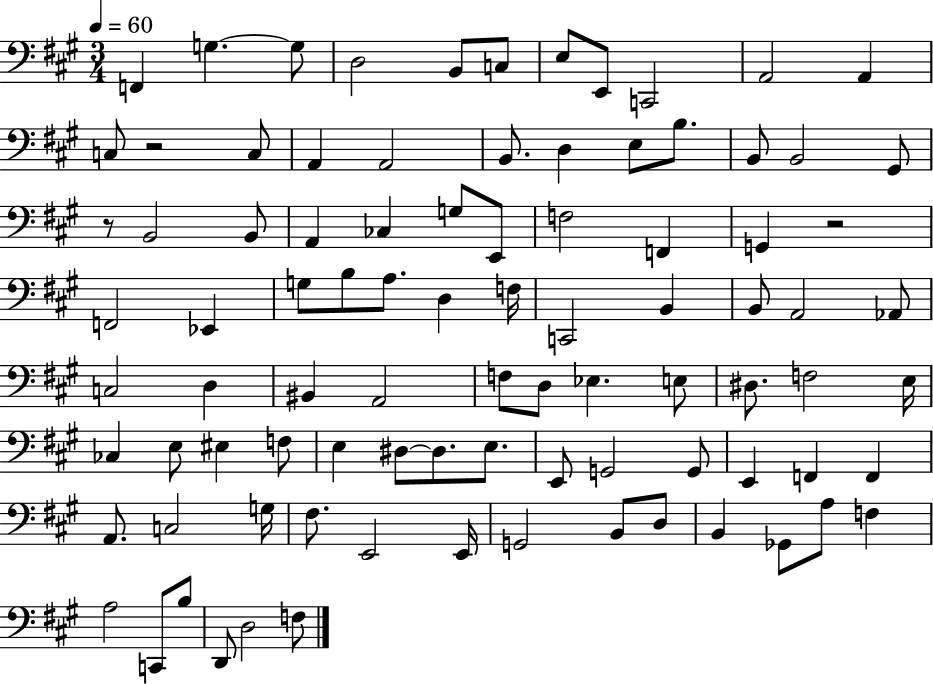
{
  \clef bass
  \numericTimeSignature
  \time 3/4
  \key a \major
  \tempo 4 = 60
  f,4 g4.~ g8 | d2 b,8 c8 | e8 e,8 c,2 | a,2 a,4 | \break c8 r2 c8 | a,4 a,2 | b,8. d4 e8 b8. | b,8 b,2 gis,8 | \break r8 b,2 b,8 | a,4 ces4 g8 e,8 | f2 f,4 | g,4 r2 | \break f,2 ees,4 | g8 b8 a8. d4 f16 | c,2 b,4 | b,8 a,2 aes,8 | \break c2 d4 | bis,4 a,2 | f8 d8 ees4. e8 | dis8. f2 e16 | \break ces4 e8 eis4 f8 | e4 dis8~ dis8. e8. | e,8 g,2 g,8 | e,4 f,4 f,4 | \break a,8. c2 g16 | fis8. e,2 e,16 | g,2 b,8 d8 | b,4 ges,8 a8 f4 | \break a2 c,8 b8 | d,8 d2 f8 | \bar "|."
}